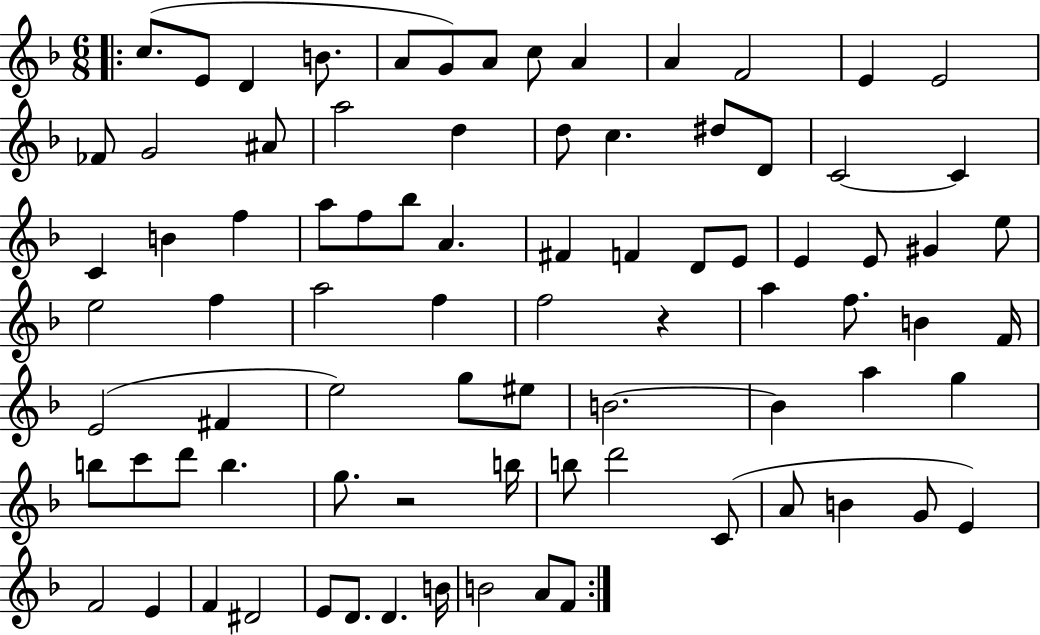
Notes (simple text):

C5/e. E4/e D4/q B4/e. A4/e G4/e A4/e C5/e A4/q A4/q F4/h E4/q E4/h Fb4/e G4/h A#4/e A5/h D5/q D5/e C5/q. D#5/e D4/e C4/h C4/q C4/q B4/q F5/q A5/e F5/e Bb5/e A4/q. F#4/q F4/q D4/e E4/e E4/q E4/e G#4/q E5/e E5/h F5/q A5/h F5/q F5/h R/q A5/q F5/e. B4/q F4/s E4/h F#4/q E5/h G5/e E#5/e B4/h. B4/q A5/q G5/q B5/e C6/e D6/e B5/q. G5/e. R/h B5/s B5/e D6/h C4/e A4/e B4/q G4/e E4/q F4/h E4/q F4/q D#4/h E4/e D4/e. D4/q. B4/s B4/h A4/e F4/e